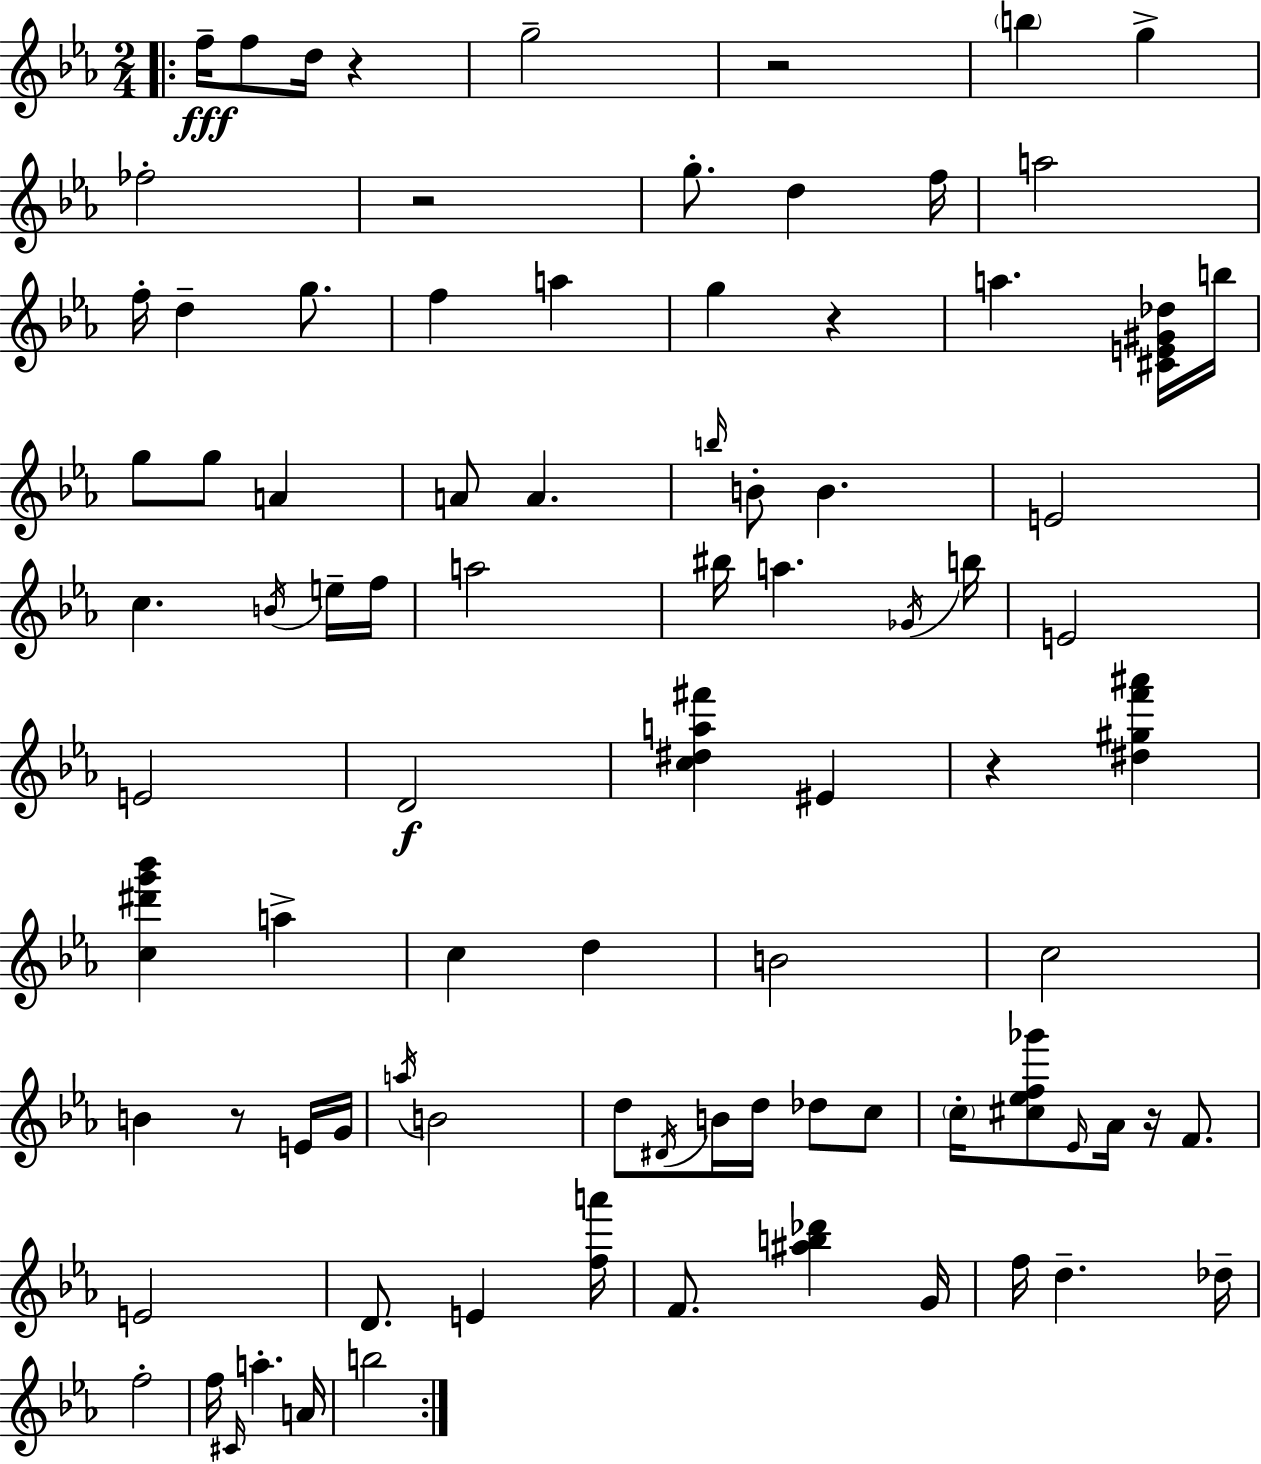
X:1
T:
M:2/4
L:1/8
K:Eb
|: !fff!!tenuto!f/2 f d/2 z2 | !tenuto!g4 | z4 | =b2 !accent!g2 |
._f4 | z4 | .g3/2 d2 f/2 | =a4 |
.f/2 !tenuto!d2 g3/2 | f2 =a2 | g2 z2 | =a3 [^C=E^G_d]/2 =b/2 |
g g =A2 | =A =A3 | {=b/2} .=B =B3 | =E4 |
c3 {/=B/2} !tenuto!=e/2 f/2 | =a4 | ^b/2 =a3 {/_G/2} =b/2 | =E4 |
=E4 | !f!D4 | [c^d=a^f']2 ^E2 | z2 [^d^gf'^a']2 |
[c^d'g'b']2 !accent!=a2 | c2 d2 | =B4 | c4 |
=B2 z =E/2 G/2 | {/=a/2} =B4 | d {/^D/2} =B/2 =d/2 _d c | .c/2 [^cef_g'] {E/2} A/2 z/2 F3/2 |
=E4 | D3/2 =E2 [f=a']/2 | F3/2 [^a=b_d']2 G/2 | f/2 !tenuto!d3 !tenuto!_d/2 |
.f4 | f/2 {^C/2} .=a3 =A/2 | =b4 :|